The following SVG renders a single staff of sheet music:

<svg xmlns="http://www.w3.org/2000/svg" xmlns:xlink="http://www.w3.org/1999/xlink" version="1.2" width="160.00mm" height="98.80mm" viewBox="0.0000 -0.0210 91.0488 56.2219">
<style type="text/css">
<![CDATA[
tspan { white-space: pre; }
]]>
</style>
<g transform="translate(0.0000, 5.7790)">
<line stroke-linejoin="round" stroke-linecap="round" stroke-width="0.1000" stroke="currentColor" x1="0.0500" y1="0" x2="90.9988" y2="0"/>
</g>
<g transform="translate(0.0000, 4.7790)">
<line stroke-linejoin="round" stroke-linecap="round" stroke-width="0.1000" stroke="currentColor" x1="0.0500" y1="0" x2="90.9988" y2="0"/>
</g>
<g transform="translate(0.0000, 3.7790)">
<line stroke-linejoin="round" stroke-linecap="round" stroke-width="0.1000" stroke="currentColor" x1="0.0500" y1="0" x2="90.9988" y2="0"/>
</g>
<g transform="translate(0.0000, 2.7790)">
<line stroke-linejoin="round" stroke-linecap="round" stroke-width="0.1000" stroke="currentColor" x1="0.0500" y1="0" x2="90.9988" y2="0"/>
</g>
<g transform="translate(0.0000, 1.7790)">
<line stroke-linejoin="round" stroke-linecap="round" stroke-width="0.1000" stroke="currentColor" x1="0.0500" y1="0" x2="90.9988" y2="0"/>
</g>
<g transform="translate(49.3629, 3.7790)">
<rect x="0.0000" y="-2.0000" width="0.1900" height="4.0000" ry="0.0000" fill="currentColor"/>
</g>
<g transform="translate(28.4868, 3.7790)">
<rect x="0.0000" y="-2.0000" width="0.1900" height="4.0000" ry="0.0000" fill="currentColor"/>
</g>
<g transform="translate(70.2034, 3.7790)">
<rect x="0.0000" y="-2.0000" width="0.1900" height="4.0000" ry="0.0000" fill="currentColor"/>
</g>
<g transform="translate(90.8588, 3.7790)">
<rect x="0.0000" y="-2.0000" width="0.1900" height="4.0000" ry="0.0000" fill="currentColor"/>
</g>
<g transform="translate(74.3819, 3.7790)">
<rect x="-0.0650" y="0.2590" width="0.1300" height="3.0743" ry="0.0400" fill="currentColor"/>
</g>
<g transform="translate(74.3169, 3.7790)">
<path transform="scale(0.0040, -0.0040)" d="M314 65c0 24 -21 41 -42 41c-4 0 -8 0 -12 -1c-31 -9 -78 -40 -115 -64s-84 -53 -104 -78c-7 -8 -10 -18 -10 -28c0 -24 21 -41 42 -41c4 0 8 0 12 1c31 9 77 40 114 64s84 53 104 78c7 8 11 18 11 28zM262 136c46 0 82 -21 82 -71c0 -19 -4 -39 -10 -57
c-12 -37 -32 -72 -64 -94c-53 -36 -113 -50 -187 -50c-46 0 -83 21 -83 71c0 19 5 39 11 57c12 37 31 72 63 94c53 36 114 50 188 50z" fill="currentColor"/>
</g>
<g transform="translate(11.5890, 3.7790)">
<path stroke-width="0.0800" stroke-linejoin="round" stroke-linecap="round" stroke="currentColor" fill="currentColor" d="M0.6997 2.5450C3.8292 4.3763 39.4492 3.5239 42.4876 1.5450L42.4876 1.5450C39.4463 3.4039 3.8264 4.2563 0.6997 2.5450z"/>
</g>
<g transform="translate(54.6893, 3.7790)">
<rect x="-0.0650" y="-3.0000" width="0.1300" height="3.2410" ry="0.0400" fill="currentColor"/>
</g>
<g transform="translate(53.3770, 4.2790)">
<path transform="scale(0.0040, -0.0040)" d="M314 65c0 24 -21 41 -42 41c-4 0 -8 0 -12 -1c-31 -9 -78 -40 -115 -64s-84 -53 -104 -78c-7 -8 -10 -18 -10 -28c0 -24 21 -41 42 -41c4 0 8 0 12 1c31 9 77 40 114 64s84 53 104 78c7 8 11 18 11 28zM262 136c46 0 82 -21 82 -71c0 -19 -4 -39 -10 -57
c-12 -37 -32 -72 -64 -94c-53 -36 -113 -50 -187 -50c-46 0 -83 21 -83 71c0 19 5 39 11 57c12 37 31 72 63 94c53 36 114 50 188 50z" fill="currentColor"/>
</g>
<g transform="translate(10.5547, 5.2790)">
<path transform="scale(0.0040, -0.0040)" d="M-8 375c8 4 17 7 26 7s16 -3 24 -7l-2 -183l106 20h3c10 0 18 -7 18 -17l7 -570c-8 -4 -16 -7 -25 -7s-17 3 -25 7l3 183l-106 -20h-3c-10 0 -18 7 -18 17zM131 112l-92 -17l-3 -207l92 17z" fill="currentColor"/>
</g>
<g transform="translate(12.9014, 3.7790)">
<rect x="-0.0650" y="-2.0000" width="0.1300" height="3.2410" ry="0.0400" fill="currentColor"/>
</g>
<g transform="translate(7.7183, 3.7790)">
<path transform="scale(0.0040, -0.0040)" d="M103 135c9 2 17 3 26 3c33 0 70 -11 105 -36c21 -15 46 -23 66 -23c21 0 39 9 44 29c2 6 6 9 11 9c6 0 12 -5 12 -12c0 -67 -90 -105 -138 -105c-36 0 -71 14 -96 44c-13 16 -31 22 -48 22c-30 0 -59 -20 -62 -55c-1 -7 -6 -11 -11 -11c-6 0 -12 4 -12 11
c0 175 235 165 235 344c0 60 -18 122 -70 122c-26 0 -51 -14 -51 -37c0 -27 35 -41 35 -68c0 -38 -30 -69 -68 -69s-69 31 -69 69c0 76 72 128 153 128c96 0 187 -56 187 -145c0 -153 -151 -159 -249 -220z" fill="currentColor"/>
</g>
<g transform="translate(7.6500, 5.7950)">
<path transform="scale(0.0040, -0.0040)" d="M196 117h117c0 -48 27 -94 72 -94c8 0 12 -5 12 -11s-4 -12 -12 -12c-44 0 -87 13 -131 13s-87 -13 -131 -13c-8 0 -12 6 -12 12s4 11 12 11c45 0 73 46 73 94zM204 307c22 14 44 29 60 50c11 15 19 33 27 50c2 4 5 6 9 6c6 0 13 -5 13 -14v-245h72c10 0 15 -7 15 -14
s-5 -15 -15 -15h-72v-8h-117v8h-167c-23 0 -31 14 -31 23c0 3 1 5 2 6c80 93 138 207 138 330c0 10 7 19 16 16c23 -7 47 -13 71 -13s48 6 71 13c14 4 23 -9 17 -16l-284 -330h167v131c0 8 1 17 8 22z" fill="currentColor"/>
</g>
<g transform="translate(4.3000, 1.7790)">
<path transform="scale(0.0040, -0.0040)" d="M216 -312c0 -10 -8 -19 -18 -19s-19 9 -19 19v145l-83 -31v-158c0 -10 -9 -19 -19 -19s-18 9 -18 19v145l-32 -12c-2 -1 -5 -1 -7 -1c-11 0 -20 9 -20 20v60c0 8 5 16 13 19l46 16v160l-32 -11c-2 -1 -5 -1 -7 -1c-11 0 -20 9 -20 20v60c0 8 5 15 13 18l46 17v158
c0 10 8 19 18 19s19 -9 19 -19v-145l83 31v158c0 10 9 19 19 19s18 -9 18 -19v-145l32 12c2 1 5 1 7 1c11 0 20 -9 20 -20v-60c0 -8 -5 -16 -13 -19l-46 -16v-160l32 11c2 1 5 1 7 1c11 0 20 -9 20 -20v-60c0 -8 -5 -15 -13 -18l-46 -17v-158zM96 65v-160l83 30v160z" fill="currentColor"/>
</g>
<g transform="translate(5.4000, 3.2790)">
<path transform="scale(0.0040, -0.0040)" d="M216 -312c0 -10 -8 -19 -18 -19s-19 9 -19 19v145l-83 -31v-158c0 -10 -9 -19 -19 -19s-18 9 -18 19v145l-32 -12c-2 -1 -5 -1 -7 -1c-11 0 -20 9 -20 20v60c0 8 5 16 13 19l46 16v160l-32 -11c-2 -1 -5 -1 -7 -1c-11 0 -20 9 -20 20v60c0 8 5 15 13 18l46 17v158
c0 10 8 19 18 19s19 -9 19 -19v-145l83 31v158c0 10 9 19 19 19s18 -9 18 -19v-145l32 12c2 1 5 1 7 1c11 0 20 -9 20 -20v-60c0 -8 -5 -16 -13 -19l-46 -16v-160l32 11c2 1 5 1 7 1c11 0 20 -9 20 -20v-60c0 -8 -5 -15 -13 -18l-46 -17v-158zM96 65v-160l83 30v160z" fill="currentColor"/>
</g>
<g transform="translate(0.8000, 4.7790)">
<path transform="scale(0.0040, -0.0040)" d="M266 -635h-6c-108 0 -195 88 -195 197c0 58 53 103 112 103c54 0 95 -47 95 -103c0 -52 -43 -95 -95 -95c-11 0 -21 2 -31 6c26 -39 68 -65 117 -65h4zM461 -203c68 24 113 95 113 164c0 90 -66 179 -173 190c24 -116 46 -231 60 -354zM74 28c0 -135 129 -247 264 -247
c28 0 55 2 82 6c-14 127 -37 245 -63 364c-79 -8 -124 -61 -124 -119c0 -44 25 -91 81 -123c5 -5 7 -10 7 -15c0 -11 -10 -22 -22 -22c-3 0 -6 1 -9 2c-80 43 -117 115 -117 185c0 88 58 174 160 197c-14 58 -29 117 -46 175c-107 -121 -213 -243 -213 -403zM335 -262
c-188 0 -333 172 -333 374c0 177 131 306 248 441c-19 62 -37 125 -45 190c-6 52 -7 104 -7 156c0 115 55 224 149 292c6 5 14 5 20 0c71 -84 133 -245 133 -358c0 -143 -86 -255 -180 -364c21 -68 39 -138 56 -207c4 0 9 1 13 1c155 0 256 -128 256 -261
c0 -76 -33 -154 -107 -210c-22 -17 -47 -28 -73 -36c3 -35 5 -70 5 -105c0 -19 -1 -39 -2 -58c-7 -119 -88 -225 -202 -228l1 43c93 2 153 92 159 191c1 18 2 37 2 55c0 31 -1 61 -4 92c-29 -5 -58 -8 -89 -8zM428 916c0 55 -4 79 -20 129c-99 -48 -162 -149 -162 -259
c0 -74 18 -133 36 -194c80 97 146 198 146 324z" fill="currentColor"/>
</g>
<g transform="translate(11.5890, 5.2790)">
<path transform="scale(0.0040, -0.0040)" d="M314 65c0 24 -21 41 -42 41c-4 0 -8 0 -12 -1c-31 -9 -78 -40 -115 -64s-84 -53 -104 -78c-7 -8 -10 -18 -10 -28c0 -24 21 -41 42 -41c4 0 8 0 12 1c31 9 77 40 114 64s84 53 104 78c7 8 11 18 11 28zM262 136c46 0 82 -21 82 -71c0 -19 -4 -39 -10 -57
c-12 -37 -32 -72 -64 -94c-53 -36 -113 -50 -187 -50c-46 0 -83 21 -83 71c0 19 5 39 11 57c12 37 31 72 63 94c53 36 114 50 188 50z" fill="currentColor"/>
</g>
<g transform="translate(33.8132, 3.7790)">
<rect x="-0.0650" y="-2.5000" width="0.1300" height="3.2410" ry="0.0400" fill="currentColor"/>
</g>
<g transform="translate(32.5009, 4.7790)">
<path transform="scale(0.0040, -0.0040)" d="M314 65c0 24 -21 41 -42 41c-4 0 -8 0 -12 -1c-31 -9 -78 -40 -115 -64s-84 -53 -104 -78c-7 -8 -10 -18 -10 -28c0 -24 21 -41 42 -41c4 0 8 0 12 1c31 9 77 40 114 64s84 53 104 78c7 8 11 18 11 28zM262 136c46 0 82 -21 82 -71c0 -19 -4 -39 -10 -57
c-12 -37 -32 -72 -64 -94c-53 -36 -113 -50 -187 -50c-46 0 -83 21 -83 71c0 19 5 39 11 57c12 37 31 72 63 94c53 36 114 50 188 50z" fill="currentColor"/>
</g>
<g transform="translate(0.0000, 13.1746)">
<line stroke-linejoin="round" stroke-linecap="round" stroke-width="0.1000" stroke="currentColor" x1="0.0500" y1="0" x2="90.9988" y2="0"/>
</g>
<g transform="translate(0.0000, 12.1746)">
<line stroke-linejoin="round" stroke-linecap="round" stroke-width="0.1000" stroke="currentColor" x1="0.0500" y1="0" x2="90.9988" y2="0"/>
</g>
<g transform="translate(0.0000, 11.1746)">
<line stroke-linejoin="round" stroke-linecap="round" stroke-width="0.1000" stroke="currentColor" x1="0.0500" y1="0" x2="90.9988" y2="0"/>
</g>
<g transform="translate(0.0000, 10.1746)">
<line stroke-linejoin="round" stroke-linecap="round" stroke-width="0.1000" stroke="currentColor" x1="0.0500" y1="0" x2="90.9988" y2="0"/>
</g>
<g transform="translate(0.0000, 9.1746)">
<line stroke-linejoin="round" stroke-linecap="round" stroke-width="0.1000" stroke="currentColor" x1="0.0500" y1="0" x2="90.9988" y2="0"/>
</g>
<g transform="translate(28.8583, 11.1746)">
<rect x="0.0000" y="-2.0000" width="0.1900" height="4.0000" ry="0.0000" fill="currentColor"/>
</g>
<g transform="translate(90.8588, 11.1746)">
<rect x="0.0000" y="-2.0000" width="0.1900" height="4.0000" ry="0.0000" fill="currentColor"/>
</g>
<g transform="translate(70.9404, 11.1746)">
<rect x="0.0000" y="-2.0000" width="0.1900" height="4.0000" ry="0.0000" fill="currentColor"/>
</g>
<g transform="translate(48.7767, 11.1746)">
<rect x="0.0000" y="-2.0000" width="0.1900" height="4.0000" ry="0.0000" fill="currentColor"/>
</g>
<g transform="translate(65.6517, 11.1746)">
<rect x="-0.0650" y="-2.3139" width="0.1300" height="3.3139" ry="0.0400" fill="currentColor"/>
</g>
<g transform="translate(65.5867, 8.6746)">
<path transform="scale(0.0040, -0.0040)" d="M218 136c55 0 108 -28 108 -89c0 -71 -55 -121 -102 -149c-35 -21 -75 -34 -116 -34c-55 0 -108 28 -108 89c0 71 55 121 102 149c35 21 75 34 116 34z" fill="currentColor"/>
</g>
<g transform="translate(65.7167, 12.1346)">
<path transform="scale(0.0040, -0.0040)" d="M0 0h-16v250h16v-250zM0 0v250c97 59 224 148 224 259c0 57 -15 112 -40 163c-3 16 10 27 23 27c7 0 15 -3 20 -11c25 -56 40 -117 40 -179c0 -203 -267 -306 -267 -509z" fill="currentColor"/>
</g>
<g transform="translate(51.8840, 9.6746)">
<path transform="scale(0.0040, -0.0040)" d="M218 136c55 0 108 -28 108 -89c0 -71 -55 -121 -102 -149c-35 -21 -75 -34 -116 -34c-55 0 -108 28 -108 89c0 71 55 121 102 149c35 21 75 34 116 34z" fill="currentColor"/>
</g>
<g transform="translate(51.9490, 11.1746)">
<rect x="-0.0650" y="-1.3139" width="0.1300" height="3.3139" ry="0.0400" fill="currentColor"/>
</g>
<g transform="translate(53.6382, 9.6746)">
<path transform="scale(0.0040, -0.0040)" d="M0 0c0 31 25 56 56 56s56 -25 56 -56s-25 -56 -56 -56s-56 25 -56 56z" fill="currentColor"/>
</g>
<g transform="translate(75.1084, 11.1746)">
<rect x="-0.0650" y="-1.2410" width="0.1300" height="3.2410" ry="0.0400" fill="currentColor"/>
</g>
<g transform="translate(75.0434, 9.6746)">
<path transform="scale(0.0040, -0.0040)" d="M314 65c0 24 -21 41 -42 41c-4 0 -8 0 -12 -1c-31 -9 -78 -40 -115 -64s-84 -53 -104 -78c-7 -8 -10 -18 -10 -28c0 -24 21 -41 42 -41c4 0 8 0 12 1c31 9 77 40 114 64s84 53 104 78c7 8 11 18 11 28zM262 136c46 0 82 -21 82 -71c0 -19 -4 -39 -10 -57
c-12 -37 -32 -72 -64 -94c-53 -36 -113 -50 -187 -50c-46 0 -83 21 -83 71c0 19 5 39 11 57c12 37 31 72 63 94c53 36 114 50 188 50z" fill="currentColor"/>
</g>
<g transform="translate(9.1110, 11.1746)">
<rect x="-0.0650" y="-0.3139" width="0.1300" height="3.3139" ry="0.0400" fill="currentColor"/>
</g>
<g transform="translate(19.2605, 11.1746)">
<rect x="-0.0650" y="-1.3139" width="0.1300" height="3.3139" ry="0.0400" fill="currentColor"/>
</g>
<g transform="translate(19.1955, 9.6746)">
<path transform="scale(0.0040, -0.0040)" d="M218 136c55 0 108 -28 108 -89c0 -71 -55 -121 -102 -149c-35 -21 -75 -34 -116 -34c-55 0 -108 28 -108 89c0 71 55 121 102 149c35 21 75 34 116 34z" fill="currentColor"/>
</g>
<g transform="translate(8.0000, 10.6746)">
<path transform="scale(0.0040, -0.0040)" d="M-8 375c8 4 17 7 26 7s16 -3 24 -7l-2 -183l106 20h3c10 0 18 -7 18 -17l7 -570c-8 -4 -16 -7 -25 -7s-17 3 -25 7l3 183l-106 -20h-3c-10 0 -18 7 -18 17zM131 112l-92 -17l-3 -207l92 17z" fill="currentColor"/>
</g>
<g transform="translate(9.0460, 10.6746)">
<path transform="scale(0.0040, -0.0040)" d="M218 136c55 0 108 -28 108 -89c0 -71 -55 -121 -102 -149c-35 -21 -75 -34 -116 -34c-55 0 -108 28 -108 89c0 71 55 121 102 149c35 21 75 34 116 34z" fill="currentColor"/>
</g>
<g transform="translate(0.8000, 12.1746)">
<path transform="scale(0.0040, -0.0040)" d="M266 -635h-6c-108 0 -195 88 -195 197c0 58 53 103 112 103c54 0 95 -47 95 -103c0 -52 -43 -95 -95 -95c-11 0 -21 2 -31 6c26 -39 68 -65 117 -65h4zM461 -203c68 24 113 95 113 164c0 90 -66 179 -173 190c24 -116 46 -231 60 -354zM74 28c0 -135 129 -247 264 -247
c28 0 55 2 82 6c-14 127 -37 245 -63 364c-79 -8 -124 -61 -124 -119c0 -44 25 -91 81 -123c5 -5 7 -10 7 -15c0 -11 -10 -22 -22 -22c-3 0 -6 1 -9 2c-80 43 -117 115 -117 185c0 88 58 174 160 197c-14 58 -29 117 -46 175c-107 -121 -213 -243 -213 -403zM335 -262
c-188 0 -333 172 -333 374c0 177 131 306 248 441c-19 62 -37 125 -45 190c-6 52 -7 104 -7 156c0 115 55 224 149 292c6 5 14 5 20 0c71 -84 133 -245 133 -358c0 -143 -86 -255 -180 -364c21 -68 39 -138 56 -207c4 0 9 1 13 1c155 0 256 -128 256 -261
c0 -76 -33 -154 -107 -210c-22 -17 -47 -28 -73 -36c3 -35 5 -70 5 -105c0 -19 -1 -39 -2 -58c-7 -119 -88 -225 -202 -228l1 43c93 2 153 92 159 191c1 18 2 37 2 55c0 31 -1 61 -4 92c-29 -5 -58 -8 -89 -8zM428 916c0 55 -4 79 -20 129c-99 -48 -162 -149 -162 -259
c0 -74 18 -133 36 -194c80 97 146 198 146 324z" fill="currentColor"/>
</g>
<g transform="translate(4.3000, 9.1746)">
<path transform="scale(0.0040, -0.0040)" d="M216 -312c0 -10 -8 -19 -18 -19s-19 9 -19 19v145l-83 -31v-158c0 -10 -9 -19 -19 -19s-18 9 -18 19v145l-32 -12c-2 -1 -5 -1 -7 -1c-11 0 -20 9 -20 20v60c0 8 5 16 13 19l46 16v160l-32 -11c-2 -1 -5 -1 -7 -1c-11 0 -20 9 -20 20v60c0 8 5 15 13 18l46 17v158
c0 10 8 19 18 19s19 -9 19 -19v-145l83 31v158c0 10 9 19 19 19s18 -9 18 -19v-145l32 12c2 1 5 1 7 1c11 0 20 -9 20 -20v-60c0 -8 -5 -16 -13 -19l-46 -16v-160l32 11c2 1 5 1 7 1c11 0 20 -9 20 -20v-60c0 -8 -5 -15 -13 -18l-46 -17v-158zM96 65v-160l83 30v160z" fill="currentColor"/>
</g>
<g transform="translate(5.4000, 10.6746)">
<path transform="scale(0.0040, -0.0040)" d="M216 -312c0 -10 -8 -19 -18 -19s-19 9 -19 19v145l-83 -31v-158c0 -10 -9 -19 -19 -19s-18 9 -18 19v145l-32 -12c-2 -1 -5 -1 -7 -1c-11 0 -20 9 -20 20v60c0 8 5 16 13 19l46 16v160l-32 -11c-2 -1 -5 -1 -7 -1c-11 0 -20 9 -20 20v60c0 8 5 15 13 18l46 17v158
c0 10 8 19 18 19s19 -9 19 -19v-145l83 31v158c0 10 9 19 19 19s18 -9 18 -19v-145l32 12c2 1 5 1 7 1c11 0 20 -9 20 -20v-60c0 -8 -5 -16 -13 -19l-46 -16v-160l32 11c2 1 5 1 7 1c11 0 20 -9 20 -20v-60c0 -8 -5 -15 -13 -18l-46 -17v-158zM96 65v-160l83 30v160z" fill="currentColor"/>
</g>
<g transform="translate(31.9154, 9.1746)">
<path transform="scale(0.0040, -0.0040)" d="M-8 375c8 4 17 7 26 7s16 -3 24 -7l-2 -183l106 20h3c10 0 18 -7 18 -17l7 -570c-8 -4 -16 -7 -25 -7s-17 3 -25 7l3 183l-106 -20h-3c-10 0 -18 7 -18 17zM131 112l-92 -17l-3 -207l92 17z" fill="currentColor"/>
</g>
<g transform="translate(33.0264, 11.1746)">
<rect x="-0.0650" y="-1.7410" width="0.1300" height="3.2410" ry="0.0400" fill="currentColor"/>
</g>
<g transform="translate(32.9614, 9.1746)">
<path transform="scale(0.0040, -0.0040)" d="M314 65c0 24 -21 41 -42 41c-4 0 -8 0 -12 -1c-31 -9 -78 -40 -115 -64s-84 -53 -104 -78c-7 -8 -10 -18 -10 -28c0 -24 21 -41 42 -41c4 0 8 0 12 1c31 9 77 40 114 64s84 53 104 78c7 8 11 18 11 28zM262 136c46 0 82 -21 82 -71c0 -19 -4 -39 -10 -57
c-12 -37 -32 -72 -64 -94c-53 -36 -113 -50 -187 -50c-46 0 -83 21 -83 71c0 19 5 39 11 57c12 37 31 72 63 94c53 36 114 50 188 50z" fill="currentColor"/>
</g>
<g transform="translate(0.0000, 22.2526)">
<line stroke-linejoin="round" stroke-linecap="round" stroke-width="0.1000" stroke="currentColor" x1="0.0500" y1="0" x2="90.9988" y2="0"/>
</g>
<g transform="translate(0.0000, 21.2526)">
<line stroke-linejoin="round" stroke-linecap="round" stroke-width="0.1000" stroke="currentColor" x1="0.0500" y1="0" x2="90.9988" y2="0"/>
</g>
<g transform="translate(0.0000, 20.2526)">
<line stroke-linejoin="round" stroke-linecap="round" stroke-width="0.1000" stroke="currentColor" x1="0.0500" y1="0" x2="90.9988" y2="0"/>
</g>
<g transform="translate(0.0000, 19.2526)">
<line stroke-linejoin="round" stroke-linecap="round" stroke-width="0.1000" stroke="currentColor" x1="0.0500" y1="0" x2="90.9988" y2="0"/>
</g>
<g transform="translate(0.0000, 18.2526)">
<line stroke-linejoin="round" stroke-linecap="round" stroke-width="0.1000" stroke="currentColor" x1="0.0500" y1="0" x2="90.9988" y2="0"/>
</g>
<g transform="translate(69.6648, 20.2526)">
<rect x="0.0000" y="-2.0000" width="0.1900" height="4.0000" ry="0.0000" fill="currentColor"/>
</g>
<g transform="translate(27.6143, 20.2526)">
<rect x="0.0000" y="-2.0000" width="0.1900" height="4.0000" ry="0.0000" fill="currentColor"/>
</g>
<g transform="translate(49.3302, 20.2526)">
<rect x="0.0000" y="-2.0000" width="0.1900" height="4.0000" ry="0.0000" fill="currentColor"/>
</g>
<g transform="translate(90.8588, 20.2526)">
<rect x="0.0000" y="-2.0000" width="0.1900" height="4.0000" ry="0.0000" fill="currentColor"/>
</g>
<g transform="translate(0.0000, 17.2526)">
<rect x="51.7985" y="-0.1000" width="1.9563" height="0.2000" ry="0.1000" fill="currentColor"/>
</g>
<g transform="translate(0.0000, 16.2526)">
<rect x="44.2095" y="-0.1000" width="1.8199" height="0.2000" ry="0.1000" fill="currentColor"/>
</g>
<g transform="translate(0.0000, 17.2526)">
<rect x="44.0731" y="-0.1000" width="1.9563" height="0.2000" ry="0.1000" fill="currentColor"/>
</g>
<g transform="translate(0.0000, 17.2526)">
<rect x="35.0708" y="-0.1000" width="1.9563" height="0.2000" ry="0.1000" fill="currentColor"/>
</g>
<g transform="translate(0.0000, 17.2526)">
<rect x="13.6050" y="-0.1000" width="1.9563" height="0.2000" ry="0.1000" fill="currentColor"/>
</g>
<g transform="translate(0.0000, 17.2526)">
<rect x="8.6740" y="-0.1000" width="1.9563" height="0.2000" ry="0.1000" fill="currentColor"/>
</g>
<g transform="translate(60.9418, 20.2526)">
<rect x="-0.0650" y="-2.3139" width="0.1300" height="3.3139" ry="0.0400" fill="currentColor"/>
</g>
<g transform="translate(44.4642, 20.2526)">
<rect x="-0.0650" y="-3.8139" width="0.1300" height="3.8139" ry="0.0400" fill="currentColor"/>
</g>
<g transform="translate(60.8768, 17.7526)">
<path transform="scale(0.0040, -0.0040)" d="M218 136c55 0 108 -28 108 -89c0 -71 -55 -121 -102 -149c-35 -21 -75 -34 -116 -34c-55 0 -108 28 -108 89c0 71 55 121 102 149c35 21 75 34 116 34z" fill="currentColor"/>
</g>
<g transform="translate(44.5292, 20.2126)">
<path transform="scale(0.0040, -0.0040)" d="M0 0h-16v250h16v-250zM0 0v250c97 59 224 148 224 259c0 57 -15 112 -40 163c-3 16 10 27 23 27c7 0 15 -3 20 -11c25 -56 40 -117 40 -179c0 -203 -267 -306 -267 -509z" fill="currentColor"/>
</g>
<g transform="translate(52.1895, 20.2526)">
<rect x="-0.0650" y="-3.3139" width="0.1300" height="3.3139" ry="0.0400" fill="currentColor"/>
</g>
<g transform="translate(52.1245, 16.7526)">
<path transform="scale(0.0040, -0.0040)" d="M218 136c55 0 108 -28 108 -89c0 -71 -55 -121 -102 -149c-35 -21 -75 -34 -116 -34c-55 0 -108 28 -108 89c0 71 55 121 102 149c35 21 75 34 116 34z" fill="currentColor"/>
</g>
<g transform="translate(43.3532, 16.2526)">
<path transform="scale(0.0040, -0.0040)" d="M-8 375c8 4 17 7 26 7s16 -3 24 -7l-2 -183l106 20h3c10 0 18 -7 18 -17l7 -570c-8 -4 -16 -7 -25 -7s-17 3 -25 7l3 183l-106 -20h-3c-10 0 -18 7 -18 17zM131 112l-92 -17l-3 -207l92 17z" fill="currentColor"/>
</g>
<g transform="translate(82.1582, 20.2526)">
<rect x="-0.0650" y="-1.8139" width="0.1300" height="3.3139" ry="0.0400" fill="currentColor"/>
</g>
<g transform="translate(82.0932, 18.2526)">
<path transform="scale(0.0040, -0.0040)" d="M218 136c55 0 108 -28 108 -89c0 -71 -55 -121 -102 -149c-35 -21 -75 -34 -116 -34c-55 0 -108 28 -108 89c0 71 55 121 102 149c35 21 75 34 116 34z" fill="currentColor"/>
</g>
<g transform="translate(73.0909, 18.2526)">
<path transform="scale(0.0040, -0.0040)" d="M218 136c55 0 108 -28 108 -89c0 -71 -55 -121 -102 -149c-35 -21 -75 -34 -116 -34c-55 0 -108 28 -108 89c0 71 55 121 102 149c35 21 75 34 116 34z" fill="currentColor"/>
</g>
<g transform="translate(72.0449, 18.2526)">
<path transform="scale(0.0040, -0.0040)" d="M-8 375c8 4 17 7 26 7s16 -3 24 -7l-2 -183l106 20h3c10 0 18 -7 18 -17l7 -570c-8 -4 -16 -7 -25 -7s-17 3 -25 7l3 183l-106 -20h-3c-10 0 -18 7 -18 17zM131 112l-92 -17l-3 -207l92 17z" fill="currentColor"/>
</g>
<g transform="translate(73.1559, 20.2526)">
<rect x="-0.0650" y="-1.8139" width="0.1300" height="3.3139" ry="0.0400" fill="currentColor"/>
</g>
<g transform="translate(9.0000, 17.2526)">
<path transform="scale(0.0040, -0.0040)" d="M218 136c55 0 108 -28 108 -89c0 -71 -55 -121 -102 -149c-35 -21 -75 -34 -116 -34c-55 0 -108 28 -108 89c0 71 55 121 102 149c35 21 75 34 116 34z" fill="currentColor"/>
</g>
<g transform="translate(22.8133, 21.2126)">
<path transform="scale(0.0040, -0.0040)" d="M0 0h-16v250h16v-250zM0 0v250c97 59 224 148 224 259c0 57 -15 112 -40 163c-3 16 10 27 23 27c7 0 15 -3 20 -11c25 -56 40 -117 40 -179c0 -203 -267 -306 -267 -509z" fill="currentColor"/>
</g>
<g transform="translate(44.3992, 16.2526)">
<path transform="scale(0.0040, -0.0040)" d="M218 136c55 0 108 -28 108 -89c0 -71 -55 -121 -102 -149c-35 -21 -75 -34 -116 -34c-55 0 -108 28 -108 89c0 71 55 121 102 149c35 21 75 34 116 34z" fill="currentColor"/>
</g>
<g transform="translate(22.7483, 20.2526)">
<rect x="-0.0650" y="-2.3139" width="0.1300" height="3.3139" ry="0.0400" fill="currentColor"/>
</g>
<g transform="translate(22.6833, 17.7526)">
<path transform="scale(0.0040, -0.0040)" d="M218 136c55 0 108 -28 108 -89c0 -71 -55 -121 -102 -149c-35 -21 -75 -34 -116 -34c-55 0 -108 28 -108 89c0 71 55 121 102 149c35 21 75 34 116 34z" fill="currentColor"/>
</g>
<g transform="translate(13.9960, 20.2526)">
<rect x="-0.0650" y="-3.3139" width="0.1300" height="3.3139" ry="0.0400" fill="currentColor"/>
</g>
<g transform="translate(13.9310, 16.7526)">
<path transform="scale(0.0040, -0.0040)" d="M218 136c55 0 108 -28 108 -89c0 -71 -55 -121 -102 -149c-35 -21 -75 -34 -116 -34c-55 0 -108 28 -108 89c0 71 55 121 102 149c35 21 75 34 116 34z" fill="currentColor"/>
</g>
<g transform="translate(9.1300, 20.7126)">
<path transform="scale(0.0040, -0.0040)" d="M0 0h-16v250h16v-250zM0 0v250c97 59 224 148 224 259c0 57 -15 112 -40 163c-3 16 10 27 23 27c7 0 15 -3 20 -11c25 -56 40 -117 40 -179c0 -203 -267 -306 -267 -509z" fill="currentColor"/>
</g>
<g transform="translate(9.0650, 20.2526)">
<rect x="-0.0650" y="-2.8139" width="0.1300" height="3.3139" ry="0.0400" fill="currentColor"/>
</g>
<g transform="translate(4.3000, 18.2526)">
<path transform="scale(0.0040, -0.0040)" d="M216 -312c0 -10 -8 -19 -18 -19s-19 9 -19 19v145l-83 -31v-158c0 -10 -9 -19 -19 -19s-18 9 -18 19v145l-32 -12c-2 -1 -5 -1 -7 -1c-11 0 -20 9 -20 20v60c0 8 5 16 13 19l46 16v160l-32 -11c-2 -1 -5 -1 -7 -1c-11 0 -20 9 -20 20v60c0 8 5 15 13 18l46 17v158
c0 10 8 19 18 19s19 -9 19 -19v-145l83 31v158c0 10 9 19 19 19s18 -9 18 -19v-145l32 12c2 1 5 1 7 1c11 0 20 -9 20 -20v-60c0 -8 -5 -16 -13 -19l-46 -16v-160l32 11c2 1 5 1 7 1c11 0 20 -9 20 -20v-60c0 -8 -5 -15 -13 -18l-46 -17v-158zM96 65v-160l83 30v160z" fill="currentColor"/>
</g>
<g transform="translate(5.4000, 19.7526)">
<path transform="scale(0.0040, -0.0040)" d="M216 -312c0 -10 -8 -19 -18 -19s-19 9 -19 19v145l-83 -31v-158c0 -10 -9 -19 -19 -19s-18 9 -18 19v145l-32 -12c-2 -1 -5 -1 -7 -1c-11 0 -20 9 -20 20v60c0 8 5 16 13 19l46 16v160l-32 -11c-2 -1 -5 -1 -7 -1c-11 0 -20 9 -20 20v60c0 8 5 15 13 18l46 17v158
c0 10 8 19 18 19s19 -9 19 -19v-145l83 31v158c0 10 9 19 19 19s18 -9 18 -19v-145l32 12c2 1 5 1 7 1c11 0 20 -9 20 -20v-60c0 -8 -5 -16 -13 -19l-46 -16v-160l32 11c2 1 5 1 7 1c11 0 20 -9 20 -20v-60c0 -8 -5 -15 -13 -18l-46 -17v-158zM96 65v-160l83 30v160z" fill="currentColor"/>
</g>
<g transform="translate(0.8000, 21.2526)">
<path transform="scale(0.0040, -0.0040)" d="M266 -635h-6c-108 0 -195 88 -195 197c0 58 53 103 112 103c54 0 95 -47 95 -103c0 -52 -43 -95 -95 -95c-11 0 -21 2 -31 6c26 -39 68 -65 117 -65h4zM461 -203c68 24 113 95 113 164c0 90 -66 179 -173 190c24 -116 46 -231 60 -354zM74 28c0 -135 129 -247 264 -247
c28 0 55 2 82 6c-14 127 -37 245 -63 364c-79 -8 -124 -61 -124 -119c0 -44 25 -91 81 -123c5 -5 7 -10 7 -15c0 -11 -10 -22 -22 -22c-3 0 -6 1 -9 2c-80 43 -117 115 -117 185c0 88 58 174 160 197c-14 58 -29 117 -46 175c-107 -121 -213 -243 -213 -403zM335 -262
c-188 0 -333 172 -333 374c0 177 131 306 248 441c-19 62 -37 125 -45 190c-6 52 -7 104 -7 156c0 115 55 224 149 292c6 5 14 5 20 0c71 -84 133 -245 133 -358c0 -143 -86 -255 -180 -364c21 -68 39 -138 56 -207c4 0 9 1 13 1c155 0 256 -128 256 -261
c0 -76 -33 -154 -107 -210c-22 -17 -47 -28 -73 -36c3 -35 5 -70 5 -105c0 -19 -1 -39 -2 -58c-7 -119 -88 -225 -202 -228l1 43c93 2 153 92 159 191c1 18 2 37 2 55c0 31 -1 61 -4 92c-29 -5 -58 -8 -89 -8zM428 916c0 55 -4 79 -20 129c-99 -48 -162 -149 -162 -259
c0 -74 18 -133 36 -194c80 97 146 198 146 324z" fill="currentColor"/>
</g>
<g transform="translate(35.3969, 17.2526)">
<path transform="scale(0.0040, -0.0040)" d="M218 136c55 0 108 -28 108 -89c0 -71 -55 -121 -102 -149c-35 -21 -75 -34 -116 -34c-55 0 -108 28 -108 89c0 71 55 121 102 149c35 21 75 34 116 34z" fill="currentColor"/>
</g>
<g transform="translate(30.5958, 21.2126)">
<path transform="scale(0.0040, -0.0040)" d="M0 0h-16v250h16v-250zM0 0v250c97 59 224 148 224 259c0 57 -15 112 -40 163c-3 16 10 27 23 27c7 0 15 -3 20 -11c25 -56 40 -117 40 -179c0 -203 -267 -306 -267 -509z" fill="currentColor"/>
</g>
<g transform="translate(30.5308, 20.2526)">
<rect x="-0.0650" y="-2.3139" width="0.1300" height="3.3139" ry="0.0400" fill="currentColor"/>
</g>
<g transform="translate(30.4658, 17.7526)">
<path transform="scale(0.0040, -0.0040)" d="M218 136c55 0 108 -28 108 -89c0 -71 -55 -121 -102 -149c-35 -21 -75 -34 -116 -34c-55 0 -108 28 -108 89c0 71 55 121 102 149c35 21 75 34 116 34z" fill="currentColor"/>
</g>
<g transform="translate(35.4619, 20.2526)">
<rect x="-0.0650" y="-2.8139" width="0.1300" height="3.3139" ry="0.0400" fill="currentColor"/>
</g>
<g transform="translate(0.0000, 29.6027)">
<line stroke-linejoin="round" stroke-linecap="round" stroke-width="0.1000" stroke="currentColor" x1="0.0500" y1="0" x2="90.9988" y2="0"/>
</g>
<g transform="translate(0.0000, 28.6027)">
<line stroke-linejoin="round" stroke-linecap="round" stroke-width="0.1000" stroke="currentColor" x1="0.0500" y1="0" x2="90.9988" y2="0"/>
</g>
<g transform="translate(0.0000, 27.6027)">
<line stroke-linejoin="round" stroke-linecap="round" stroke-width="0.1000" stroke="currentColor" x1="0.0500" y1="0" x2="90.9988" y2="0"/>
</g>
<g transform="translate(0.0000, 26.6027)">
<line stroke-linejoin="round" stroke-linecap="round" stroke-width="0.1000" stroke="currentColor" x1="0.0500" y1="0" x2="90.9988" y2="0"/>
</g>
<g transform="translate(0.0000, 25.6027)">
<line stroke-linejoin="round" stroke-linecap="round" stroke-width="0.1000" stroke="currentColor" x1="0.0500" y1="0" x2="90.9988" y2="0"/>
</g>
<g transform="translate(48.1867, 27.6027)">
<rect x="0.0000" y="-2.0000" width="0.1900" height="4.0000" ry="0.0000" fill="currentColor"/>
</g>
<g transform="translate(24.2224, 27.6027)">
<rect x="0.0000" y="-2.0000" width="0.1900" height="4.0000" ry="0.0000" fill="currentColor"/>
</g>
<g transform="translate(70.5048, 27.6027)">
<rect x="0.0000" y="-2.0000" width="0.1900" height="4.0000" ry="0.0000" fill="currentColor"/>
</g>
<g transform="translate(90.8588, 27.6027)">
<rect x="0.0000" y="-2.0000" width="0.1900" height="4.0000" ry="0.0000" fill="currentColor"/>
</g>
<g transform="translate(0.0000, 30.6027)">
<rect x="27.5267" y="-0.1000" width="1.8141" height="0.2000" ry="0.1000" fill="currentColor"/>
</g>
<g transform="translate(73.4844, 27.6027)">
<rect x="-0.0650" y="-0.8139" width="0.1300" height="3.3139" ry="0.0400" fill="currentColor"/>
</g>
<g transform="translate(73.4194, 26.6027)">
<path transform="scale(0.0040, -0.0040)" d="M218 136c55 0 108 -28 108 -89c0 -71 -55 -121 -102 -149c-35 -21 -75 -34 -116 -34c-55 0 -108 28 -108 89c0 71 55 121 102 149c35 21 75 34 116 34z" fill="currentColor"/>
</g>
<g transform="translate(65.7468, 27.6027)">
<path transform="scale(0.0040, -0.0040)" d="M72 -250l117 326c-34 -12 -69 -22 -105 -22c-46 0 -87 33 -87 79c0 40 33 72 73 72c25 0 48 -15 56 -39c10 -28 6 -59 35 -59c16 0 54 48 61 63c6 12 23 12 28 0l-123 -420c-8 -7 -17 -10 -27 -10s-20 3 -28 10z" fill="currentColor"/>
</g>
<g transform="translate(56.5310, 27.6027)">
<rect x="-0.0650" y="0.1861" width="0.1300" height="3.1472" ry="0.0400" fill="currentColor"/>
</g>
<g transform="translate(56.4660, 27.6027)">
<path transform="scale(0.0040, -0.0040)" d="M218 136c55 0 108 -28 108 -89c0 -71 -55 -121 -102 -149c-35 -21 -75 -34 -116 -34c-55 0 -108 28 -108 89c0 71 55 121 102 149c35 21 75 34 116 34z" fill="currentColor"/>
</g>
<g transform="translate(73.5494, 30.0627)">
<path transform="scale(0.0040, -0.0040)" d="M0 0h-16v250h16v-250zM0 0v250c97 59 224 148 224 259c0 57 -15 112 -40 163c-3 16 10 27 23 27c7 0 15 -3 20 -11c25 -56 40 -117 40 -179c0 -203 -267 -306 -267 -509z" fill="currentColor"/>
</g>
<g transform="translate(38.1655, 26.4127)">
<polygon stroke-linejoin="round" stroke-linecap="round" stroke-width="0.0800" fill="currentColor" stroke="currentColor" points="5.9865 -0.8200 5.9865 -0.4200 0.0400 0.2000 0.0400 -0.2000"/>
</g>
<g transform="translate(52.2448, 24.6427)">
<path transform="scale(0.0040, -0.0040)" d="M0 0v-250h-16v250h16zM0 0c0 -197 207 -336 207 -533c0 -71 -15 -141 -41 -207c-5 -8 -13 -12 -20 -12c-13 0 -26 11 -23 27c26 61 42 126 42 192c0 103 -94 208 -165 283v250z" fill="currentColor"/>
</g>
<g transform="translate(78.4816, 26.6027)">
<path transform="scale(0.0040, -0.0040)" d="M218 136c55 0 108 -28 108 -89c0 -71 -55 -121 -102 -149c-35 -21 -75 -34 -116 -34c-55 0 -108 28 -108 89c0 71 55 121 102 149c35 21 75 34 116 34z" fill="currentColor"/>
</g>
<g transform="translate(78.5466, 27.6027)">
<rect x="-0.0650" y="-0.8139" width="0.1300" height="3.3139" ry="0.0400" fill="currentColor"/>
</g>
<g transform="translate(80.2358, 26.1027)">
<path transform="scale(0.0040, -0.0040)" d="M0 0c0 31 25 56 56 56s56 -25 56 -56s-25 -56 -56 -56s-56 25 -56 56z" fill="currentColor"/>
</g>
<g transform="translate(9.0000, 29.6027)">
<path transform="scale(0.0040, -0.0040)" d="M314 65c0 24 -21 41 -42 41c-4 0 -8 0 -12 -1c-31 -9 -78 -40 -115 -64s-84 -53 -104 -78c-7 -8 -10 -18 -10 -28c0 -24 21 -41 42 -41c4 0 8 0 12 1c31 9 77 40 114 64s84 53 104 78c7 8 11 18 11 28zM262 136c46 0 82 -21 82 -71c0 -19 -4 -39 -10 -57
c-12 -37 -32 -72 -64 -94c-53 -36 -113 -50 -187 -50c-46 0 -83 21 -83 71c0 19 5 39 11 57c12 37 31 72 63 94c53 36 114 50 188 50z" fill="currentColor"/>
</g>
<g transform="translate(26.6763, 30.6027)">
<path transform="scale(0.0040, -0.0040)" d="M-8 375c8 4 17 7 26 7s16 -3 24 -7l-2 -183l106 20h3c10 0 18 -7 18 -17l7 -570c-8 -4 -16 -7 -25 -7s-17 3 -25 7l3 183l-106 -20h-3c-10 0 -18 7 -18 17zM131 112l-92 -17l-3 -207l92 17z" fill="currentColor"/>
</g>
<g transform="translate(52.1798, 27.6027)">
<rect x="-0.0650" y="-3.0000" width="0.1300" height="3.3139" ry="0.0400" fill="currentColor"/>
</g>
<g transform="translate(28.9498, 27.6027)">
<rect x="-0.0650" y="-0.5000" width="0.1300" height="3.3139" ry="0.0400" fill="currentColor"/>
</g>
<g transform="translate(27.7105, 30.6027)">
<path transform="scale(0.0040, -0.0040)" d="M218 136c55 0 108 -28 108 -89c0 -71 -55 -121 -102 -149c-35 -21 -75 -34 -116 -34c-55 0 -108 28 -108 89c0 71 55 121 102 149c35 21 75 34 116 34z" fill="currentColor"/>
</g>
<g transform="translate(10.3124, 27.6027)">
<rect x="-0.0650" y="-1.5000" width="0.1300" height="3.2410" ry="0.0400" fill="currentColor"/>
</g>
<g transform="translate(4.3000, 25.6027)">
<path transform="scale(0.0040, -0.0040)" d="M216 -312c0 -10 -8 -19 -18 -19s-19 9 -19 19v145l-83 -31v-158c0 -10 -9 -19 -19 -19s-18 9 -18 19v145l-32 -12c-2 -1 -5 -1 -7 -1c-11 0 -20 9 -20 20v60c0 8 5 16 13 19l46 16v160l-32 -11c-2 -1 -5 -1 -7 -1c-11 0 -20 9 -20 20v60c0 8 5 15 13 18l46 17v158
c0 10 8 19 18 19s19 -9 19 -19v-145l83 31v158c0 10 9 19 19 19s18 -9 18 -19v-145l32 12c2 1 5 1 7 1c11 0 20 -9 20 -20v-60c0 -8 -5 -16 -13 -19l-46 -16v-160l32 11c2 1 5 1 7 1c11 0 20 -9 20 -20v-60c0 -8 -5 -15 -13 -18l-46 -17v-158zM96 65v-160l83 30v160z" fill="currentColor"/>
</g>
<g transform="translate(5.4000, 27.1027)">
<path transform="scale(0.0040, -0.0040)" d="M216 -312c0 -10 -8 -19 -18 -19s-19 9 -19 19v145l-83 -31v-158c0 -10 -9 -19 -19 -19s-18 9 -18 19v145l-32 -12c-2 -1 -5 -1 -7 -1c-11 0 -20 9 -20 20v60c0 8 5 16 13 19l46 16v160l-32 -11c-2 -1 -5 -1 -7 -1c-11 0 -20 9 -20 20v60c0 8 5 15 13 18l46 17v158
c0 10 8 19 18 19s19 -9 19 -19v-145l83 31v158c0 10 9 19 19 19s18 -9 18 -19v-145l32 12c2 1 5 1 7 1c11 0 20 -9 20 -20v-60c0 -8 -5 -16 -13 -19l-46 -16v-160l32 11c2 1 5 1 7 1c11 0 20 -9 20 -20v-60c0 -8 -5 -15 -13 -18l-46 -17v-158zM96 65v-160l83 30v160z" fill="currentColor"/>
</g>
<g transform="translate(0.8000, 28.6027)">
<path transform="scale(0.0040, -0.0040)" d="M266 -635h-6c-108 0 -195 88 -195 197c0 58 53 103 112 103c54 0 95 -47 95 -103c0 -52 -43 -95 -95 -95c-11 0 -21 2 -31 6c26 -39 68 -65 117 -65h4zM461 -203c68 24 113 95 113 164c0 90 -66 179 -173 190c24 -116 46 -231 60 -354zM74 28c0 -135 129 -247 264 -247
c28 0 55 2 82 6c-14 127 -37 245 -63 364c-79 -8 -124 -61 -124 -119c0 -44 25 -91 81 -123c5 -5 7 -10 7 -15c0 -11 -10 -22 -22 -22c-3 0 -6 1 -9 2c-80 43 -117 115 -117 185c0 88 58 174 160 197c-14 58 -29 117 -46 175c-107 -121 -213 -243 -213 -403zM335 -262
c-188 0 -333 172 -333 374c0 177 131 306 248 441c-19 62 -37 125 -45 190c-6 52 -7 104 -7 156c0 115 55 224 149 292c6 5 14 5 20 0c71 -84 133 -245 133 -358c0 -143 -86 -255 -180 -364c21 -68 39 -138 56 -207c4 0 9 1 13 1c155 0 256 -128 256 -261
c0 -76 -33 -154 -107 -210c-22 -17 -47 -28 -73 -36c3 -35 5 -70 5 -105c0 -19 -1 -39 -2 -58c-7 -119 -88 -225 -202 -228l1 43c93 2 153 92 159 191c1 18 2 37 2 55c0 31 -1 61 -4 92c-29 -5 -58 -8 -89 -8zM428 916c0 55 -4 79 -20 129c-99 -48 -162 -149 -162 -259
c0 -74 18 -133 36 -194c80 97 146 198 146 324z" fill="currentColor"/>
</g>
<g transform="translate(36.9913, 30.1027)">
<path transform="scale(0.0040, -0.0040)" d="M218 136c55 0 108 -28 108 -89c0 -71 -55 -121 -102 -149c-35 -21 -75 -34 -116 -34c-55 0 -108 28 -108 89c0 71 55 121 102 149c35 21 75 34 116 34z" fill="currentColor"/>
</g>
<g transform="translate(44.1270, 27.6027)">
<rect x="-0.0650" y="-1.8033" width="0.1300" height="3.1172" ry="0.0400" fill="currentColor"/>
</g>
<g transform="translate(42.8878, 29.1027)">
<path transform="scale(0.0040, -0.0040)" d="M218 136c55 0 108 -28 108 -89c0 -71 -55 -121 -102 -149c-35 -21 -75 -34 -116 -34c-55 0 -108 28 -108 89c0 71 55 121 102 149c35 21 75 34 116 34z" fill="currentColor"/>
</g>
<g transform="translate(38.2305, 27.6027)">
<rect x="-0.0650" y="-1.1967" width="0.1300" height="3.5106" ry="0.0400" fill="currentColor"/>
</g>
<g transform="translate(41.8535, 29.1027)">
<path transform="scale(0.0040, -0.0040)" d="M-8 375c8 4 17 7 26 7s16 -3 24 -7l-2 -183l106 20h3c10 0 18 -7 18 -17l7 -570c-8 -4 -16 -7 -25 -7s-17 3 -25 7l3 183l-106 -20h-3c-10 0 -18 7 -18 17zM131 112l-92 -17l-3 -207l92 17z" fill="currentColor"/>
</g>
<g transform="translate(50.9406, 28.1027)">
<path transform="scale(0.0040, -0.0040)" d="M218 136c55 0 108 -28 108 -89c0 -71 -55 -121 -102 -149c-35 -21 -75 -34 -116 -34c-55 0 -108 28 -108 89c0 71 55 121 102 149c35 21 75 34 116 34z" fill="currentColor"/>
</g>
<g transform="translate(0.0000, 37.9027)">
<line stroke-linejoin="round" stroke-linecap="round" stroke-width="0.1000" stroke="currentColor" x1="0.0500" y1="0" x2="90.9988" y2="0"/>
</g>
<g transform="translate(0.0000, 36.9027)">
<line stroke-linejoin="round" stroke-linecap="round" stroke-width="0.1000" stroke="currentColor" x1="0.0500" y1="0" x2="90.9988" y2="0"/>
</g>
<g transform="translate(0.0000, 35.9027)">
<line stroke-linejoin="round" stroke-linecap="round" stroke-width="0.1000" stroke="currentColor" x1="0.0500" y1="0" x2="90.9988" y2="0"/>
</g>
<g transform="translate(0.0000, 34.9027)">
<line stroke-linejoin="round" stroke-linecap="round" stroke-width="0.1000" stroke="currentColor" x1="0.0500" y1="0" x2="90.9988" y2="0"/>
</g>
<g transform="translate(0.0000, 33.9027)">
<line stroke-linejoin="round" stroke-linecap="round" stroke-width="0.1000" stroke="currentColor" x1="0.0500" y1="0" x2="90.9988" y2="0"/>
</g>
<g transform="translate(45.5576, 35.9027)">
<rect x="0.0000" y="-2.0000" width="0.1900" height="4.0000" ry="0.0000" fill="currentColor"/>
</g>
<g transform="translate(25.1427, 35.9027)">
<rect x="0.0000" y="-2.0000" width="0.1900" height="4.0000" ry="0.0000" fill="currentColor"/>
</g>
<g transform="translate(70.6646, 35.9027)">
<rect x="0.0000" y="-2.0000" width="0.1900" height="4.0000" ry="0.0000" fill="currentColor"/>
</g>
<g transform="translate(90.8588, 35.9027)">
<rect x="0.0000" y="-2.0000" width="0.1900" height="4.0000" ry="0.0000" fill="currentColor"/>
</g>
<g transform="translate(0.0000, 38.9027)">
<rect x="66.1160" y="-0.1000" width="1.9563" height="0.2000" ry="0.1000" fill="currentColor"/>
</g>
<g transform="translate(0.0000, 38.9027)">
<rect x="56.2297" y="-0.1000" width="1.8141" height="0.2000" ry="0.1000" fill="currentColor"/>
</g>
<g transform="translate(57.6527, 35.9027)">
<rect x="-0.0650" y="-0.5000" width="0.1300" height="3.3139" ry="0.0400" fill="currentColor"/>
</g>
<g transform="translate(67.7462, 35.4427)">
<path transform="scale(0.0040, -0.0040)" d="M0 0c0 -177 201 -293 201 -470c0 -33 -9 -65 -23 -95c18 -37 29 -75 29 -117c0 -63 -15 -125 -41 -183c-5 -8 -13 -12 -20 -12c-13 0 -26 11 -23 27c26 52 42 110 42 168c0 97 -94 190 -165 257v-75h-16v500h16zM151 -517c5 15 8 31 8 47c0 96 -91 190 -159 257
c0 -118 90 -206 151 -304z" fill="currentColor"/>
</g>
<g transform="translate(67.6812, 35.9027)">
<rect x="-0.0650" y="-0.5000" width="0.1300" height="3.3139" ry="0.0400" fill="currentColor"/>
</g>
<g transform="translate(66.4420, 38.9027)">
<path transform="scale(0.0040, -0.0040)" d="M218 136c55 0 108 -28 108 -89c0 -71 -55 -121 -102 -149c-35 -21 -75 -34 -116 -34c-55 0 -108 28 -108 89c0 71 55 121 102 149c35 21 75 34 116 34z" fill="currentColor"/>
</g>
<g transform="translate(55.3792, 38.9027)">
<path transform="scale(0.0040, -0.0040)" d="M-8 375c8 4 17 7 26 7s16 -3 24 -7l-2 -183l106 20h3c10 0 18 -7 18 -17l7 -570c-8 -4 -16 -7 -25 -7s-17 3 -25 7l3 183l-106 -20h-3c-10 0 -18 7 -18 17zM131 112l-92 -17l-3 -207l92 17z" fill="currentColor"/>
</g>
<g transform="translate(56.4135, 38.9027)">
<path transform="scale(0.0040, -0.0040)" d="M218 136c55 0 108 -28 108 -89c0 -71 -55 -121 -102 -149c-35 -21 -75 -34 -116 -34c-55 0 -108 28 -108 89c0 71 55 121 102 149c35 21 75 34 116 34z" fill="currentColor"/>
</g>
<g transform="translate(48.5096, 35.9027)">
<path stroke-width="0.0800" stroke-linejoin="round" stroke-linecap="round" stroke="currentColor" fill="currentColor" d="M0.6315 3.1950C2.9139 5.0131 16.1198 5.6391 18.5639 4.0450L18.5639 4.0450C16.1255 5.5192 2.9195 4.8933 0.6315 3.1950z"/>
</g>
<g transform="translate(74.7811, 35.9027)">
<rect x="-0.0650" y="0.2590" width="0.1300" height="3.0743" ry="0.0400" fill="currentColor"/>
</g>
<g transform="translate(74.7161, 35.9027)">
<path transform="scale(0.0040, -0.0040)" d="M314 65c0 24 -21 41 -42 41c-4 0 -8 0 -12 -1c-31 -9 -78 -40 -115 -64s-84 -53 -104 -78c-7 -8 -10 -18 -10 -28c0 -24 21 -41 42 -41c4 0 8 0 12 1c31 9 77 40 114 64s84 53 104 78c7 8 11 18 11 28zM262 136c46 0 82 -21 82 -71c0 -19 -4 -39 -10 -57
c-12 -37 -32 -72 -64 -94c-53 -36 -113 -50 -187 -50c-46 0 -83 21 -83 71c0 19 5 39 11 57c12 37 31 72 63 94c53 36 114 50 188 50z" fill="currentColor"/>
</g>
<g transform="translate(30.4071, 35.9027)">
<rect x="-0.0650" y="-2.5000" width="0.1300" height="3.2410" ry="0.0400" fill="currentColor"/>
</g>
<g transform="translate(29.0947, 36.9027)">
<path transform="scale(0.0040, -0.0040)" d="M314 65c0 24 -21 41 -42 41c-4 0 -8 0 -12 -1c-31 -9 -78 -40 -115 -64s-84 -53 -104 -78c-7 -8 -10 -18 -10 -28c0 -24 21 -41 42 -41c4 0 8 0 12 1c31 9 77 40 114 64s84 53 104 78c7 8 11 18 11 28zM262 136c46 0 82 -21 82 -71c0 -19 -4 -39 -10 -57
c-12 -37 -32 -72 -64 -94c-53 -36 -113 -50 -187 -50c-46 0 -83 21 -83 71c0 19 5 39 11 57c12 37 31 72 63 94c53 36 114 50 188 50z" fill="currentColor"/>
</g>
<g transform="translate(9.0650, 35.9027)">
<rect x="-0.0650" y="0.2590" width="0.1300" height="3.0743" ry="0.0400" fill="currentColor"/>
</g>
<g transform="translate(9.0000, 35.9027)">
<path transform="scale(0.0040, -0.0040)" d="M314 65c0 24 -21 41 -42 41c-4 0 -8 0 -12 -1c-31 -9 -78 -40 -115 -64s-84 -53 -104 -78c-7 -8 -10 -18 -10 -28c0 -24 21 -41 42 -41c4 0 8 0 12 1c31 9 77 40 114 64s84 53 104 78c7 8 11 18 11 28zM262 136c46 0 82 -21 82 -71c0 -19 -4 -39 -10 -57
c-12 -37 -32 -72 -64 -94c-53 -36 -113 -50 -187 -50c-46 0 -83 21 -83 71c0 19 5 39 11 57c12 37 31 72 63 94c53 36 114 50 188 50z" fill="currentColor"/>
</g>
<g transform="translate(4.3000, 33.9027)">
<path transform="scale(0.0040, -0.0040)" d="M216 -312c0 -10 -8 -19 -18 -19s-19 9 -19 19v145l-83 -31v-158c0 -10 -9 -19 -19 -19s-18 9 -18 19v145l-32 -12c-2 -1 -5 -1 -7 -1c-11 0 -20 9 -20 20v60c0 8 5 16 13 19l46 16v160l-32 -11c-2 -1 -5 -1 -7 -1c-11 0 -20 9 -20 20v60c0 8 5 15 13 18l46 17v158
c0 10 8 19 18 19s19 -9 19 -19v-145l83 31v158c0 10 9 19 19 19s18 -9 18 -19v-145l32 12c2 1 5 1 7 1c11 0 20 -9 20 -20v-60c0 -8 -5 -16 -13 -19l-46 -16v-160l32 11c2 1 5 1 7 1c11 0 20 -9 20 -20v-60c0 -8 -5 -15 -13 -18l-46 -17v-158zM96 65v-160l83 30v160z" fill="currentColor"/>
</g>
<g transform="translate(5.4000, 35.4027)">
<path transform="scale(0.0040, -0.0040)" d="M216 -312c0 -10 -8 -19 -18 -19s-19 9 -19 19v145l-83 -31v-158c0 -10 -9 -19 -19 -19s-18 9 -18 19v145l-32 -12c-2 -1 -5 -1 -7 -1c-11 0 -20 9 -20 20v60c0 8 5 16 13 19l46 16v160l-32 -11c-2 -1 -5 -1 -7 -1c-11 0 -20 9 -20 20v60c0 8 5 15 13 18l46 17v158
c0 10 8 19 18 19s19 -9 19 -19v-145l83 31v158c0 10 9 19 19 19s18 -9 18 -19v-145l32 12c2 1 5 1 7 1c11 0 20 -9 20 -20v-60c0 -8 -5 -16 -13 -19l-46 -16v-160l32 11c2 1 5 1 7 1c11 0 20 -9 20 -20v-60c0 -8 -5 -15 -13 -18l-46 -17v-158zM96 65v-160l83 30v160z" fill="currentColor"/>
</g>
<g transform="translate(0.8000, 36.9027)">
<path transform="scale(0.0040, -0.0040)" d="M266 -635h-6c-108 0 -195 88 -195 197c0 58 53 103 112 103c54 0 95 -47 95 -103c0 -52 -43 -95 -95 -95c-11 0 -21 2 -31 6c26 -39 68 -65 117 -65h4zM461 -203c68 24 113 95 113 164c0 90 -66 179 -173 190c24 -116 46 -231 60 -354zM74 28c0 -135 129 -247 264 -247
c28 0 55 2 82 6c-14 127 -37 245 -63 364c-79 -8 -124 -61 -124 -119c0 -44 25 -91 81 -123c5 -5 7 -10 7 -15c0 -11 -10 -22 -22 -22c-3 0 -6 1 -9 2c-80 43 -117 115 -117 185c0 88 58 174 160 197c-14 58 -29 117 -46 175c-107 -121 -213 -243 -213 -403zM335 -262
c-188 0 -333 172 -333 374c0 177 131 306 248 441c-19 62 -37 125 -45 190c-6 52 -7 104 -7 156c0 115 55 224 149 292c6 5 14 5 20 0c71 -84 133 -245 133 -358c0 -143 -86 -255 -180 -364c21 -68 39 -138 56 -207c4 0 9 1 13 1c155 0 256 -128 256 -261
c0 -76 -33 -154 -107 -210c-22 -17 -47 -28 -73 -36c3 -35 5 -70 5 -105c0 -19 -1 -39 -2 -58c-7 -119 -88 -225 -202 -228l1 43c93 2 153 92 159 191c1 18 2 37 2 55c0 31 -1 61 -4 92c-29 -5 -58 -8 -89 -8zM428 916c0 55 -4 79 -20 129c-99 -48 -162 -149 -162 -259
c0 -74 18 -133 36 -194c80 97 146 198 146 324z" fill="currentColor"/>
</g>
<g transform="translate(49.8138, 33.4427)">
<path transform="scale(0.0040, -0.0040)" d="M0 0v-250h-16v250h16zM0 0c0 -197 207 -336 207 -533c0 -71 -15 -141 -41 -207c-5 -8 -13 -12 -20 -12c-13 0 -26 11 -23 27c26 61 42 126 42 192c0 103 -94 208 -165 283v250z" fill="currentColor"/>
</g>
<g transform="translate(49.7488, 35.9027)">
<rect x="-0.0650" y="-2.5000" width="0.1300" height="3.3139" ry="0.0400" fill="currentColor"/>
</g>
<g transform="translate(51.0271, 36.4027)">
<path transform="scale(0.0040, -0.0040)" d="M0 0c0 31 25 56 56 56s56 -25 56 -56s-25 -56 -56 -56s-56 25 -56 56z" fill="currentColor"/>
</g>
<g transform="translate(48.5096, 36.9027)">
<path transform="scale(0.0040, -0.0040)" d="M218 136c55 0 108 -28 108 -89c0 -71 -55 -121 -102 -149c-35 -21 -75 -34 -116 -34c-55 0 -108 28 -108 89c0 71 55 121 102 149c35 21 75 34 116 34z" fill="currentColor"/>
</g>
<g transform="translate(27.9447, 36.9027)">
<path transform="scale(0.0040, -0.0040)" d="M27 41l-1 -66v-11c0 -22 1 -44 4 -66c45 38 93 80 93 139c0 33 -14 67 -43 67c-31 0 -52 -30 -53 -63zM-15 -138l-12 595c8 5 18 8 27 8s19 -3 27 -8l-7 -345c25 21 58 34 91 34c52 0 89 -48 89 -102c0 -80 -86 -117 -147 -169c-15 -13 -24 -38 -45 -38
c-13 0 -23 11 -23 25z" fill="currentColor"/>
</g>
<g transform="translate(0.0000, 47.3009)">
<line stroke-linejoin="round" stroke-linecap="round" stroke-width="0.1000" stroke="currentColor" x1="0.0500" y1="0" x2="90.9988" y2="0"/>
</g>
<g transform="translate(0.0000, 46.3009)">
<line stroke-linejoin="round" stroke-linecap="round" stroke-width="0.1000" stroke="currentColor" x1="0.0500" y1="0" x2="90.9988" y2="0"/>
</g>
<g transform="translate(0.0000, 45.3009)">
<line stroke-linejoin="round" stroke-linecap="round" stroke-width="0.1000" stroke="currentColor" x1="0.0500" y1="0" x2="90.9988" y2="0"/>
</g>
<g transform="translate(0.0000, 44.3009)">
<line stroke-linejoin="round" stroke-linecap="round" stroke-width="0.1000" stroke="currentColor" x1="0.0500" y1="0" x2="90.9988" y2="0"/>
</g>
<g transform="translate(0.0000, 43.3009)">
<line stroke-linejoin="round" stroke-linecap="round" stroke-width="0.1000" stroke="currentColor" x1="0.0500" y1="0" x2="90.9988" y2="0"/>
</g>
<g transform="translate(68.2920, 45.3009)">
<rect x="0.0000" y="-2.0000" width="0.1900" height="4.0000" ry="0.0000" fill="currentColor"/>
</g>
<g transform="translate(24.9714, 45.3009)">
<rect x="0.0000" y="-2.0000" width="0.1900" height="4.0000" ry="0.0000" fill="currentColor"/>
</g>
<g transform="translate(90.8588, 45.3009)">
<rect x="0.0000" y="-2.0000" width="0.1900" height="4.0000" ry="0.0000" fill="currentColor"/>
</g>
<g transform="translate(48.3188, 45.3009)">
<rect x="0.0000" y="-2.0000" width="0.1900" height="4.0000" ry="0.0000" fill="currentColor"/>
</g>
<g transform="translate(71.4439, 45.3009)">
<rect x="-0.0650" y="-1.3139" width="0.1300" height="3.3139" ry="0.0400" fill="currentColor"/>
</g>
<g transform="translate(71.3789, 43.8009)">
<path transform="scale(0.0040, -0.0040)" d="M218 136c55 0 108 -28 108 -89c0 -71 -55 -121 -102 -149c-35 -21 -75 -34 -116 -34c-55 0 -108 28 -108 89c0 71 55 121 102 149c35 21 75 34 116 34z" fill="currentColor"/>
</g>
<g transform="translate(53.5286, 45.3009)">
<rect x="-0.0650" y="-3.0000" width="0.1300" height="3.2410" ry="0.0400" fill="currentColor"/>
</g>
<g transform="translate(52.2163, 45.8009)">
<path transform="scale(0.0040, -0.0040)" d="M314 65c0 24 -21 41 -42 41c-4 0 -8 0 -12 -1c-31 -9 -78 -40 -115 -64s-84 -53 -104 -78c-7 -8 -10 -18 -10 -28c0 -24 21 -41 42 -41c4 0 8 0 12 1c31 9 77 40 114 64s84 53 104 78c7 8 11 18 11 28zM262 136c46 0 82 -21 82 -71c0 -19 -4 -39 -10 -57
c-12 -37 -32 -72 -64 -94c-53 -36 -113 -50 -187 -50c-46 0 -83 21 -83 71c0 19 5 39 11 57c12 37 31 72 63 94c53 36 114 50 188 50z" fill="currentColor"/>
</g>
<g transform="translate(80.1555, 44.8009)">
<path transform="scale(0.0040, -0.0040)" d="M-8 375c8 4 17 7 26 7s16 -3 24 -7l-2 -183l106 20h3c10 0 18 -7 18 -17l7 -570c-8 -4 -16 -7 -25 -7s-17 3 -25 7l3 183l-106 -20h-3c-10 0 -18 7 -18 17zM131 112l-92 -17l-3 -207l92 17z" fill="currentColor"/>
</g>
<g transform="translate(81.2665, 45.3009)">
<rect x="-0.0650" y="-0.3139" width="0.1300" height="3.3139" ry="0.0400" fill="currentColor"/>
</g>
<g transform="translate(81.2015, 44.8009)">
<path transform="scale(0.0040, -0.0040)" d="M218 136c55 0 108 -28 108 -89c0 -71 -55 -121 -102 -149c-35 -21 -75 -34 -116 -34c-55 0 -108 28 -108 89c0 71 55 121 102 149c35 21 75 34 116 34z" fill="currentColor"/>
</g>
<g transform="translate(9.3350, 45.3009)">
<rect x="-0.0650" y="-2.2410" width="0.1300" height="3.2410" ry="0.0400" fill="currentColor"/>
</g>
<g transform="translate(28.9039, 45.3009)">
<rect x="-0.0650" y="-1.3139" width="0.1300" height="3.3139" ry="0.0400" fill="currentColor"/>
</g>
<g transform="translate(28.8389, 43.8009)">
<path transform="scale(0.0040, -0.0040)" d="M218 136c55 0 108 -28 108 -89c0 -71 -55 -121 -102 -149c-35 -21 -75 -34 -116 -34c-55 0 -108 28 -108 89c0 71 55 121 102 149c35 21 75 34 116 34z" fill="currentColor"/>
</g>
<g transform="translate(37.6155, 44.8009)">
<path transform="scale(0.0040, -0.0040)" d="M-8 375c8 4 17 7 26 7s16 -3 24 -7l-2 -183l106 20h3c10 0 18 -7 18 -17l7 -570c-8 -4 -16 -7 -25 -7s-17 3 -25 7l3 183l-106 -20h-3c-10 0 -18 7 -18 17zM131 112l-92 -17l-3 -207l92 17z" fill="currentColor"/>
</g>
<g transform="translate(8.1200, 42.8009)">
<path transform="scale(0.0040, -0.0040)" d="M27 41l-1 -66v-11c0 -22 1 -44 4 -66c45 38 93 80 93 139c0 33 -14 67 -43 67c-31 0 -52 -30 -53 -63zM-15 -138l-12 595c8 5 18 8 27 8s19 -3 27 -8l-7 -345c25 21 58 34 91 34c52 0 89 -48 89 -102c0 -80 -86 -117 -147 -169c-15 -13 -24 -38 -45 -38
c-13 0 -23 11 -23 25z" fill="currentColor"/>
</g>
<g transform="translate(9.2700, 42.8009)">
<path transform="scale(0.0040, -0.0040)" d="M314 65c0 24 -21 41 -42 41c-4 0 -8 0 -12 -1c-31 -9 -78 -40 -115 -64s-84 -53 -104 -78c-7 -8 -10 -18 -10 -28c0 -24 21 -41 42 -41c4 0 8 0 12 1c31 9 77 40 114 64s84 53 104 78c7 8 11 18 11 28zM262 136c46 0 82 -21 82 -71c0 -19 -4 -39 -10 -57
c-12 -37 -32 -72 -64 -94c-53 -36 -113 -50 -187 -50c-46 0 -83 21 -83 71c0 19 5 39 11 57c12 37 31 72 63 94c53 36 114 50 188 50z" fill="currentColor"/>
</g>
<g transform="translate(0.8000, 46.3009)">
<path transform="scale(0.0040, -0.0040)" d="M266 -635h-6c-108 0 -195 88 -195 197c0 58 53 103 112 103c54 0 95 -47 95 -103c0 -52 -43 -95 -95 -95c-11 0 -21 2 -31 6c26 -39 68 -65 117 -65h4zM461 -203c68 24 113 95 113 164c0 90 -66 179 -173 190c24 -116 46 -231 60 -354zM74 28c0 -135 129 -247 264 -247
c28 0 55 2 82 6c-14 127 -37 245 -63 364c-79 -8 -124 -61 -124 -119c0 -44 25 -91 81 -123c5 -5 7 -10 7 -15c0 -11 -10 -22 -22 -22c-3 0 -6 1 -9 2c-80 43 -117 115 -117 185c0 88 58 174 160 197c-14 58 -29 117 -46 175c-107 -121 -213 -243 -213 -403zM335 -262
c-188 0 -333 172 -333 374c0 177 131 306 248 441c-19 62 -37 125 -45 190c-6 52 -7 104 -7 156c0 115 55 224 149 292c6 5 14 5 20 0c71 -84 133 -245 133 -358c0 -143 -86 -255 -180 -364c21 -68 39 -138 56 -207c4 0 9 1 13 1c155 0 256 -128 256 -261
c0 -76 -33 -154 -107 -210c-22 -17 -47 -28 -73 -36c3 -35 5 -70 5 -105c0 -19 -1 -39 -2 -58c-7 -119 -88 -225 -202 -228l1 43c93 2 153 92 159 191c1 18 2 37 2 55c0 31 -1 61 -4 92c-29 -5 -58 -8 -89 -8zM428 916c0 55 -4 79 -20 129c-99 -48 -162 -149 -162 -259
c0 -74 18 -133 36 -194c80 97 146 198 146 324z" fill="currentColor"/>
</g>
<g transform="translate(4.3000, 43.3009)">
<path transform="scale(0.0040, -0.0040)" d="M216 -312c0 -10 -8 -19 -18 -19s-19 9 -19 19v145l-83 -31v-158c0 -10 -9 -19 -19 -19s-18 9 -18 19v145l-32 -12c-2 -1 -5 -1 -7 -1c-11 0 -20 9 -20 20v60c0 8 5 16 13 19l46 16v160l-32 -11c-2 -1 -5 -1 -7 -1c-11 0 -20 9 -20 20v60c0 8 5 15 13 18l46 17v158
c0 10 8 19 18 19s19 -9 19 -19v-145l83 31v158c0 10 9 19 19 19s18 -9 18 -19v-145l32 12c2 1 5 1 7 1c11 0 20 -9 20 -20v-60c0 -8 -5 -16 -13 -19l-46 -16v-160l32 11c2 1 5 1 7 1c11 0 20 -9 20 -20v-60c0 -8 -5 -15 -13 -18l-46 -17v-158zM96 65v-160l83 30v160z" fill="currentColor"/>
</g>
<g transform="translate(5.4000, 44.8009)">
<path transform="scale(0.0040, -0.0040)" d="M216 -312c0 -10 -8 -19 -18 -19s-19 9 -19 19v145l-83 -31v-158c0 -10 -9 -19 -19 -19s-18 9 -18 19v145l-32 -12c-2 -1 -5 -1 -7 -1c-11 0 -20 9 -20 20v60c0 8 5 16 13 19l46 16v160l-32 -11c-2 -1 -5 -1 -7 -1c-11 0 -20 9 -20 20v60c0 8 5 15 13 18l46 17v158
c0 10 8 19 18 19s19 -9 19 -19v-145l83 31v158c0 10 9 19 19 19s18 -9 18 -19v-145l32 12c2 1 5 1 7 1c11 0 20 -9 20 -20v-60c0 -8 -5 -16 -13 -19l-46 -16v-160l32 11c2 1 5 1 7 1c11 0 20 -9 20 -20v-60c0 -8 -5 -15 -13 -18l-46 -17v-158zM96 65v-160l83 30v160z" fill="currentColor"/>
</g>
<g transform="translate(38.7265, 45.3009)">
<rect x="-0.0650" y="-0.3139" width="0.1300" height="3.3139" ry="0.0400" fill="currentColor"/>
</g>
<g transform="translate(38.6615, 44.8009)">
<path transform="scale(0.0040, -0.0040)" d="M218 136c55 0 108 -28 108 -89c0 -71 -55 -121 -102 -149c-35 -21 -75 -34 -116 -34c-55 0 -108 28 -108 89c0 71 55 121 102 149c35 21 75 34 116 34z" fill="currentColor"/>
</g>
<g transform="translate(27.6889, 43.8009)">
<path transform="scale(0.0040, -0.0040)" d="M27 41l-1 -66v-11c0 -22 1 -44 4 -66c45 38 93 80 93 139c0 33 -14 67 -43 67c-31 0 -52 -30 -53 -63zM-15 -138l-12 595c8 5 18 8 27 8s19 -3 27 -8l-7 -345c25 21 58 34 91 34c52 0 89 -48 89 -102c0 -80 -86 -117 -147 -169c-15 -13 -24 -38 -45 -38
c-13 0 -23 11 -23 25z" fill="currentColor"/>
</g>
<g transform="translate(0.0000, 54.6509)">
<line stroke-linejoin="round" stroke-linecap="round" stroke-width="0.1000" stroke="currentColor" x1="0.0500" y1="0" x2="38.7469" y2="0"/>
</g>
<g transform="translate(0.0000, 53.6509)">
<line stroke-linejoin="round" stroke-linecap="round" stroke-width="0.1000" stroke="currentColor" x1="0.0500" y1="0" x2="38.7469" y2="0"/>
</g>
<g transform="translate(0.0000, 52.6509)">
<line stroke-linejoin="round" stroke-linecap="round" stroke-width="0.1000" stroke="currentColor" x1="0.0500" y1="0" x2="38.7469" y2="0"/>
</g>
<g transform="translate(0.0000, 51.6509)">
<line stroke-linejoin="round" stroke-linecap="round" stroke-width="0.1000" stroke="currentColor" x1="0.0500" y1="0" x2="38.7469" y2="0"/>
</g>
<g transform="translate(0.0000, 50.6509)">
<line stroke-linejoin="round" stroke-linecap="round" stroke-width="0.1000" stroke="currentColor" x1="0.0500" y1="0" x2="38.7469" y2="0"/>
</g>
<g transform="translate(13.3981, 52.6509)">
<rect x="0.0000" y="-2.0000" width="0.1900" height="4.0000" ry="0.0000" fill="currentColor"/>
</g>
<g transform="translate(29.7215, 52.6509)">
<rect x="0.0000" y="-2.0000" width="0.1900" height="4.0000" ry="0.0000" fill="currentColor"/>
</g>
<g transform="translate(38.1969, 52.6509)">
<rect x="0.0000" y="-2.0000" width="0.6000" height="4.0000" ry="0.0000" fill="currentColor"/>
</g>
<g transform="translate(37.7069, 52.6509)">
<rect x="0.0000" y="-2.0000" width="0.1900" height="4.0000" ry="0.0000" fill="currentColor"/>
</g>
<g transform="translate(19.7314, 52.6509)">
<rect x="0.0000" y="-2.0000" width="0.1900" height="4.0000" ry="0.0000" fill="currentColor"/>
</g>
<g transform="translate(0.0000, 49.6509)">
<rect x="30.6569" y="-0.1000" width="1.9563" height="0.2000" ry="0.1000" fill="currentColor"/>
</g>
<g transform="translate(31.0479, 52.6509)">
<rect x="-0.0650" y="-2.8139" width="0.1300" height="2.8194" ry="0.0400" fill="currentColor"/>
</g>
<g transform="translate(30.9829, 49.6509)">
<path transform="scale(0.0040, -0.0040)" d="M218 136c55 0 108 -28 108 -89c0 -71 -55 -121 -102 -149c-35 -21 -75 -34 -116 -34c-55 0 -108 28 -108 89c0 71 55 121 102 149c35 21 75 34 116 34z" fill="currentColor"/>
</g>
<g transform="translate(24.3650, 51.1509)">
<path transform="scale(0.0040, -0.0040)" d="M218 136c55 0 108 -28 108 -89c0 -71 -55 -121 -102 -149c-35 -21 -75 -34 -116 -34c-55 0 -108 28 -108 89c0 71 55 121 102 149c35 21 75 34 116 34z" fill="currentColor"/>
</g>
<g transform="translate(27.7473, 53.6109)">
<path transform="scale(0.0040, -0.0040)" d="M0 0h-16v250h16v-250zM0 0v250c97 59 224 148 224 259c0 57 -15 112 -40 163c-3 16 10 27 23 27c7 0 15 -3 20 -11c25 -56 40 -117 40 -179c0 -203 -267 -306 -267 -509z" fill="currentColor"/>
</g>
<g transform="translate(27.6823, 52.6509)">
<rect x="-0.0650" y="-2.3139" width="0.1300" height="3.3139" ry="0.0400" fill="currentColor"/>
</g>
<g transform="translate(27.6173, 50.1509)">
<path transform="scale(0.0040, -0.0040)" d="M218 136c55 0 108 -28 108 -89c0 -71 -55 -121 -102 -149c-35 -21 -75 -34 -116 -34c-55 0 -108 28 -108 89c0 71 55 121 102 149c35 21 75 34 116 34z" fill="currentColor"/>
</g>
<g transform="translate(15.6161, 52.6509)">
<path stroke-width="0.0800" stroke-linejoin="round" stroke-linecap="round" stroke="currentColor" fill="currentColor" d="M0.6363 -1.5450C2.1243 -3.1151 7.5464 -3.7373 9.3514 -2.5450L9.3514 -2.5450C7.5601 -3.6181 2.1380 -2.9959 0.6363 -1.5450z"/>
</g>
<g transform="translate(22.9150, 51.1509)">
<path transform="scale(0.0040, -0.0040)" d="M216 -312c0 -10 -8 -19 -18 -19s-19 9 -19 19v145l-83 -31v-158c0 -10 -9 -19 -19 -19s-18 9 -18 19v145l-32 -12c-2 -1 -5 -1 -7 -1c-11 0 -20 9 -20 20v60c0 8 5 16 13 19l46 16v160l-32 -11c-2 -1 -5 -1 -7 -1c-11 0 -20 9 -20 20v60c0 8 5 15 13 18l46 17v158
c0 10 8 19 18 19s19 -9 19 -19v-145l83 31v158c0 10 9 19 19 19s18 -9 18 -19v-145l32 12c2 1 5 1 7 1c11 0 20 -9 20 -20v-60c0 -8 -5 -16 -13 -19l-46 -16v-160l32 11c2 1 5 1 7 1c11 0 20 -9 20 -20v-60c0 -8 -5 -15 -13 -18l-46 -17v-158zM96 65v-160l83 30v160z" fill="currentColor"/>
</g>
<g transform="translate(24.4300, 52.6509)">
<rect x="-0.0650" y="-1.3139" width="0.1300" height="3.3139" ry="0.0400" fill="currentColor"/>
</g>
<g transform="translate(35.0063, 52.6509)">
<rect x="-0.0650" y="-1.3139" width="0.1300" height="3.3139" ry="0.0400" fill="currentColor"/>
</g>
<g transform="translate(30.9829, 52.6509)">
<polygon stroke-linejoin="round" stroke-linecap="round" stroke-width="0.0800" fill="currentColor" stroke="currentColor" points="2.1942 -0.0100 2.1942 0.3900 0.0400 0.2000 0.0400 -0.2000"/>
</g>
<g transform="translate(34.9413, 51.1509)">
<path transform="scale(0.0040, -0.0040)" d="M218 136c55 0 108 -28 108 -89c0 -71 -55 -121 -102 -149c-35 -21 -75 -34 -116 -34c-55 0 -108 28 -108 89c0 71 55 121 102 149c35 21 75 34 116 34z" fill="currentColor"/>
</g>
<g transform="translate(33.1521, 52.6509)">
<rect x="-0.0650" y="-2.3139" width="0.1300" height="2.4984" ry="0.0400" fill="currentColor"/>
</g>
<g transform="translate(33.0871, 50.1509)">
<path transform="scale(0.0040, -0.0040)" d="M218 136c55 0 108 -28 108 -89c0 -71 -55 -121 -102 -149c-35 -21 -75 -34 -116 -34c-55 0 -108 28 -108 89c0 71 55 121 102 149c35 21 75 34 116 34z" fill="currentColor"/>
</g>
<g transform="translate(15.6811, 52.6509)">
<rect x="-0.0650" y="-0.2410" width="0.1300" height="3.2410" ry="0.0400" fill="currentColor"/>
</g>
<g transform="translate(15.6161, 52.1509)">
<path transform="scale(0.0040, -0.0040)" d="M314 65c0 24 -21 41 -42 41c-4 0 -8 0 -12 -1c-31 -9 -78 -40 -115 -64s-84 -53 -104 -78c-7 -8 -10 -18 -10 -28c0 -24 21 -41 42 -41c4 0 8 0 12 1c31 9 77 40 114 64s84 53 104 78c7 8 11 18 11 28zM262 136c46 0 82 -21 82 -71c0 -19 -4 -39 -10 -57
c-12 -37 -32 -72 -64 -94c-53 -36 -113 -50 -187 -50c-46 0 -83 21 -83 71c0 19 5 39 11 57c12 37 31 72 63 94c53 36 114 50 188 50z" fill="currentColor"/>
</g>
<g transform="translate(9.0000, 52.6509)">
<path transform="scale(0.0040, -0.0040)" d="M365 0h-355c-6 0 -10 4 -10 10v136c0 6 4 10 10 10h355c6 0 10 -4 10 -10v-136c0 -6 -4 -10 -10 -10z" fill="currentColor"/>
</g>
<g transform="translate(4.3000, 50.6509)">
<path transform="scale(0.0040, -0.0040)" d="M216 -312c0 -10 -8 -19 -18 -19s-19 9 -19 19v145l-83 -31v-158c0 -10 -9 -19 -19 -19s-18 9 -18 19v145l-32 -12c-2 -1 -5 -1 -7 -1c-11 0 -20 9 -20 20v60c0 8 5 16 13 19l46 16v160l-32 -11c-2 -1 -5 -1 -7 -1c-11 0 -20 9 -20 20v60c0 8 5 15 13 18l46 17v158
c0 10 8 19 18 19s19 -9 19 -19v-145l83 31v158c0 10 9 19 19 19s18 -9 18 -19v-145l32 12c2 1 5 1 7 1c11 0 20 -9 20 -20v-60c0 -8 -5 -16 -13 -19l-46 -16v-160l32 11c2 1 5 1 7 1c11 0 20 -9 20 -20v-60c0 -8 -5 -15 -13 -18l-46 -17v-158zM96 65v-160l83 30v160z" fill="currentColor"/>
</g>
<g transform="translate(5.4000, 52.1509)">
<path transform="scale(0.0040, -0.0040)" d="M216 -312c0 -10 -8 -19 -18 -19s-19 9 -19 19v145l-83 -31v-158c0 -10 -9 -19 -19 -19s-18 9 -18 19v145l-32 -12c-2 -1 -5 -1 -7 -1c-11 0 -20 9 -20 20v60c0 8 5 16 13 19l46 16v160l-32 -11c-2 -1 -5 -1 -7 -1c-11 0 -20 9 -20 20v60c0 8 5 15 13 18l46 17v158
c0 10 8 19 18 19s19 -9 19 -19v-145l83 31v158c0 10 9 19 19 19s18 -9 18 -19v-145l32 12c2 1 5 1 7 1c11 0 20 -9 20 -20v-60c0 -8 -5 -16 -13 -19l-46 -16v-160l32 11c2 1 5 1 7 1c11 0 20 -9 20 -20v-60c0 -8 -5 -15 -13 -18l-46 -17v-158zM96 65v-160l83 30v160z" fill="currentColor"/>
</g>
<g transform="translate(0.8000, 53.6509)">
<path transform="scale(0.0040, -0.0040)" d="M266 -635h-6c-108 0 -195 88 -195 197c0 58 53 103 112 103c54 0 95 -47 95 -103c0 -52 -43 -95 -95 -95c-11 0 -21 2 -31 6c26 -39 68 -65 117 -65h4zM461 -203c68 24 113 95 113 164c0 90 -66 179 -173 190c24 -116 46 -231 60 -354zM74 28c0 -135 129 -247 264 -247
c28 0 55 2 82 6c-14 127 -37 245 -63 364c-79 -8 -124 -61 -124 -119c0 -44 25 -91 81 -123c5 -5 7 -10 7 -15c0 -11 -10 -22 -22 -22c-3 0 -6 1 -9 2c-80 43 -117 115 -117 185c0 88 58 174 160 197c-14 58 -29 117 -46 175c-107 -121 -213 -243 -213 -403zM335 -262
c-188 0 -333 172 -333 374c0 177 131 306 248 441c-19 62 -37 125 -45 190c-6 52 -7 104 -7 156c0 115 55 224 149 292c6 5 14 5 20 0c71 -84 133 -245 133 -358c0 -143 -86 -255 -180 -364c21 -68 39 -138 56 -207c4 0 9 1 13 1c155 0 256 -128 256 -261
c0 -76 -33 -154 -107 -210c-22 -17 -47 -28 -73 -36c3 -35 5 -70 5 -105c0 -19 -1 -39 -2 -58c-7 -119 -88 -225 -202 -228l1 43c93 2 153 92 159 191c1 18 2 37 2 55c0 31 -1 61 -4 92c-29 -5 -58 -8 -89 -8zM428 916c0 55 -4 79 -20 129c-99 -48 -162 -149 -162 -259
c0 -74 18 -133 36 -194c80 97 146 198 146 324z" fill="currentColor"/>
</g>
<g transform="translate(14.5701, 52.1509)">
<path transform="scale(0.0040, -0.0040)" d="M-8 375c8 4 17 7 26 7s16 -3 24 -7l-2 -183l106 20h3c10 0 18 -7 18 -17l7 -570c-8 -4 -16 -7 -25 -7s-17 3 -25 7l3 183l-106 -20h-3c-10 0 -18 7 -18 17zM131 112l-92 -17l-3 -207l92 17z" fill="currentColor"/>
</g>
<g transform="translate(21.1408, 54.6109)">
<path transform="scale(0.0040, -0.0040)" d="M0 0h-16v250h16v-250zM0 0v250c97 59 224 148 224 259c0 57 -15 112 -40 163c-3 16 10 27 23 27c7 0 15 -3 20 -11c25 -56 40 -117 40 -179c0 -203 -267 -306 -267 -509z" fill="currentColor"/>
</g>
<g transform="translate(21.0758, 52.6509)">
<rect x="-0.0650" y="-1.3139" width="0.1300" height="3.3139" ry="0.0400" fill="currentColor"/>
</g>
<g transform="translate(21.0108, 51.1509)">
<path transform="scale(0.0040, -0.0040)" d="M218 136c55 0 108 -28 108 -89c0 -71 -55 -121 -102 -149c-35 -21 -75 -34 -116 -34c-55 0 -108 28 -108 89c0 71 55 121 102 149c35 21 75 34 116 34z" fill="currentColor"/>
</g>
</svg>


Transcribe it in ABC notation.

X:1
T:
M:2/4
L:1/8
K:D
(=F4 | G4 | A4) | B4 |
=c2 e2 | =f4 | e3 g | e4 |
a b2 g | g a2 =c' | b2 g2 | =f2 =f2 |
E4 | =C2 D =F | A B2 z | d d3 |
B4 | _G4 | (G3/2 =C2 =C/2) | B4 |
_g4 | _e2 =c2 | A4 | e2 =c2 |
z4 | (=c4 | e ^e2) g | a g e2 |]